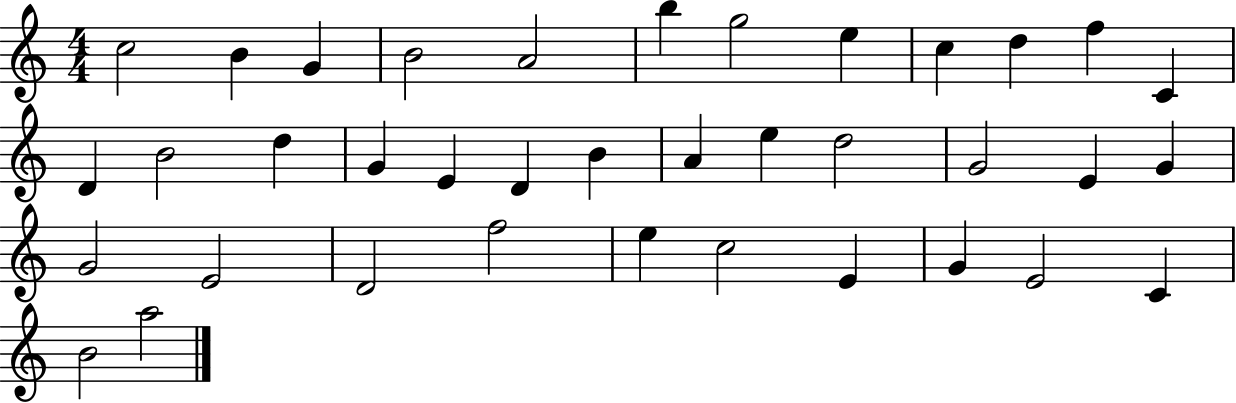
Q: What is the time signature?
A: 4/4